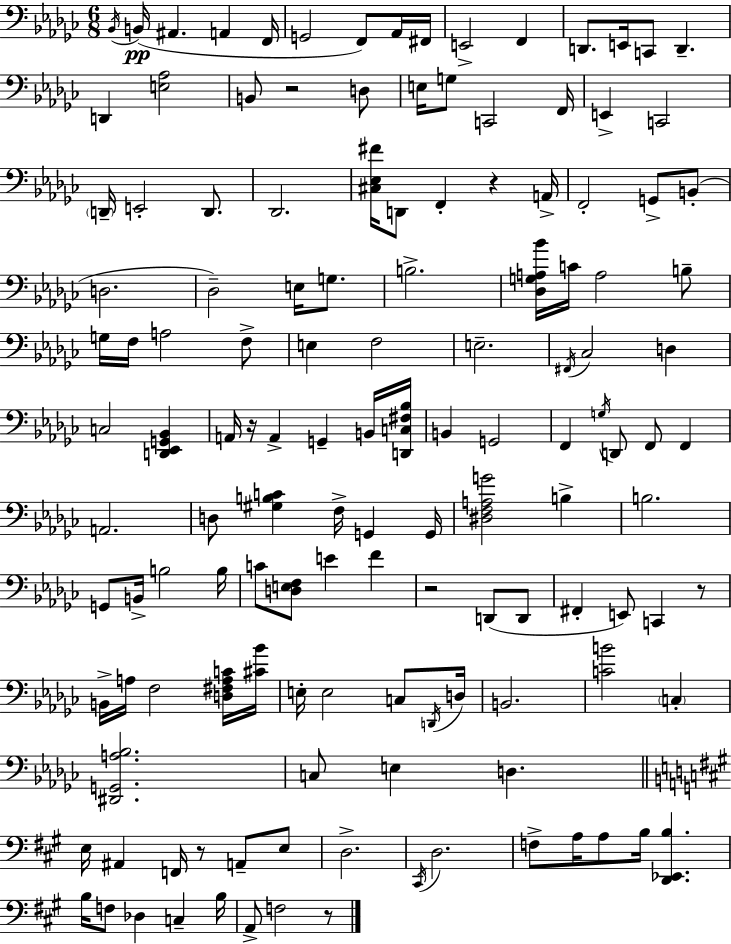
X:1
T:
M:6/8
L:1/8
K:Ebm clef=bass
{/B,,/2} (!pp!=B,,/2 ^A,,3 =A,,2 F,,/2 | =G,,4 F,,) A,,/2 ^F,,/2 | !accent!=E,,4 F,,2 | =D,,3/2 =E,,/2 =C,, !tenuto!=D,,3 |
=D,,2 [=E,A,]4 | =B,, z4 =D, | =E,/2 =G, =C,,4 F,,/2 | !accent!=E,,2 =C,,4 |
!tenuto!=D,,/2 .=E,,4 =D,,3/2 | D,,6 | [^C,E,^F]/2 =D,, .=F,,2 z2 !accent!=A,,/2 | .F,,4 !accent!=G,, (.=B,, |
=D,6 | !tenuto!D,4) =E,/2 =G,3/2 | !accent!=B,6 | [D,=G,=A,B]/2 =C/2 =A,4 !tenuto!=B, |
=G,/2 F,/2 =A,4 !accent!F, | =E,2 F,4 | !tenuto!=E,6 | {/^F,,/2} C,4 =D,2 |
=C,4 [=D,,E,,=G,,B,,]2 | =A,,/2 z/2 !accent!=A,,2 !tenuto!=G,,2 =B,,/2 [=D,,=C,^F,_B,]/2 | =B,,2 =G,,4 | F,,2 {/=G,/2} =D,, F,, F,,2 |
=A,,6 | =D, [^G,=B,=C]2 !accent!F,/2 =G,,2 =G,,/2 | [^D,F,=A,=G]4 !accent!=B,2 | =B,6 |
=G,, !accent!=B,,/2 =B,4 =B,/2 | =C [=D,=E,F,] =E2 F2 | z4 (=D,, =D,, | .^F,,2 =E,,) =C,,2 z |
!accent!=B,,/2 =A,/2 F,4 [=D,^F,=A,=C]/2 [^C_B]/2 | .=E,/2 =E,4 =C, {/=D,,/2} =D,/2 | =B,,6 | [=C=B]4 .=C,2 |
[^D,,=G,,=A,B,]6 | =C, =E,2 =D,3 ||
K:A clef=bass
E,/2 ^A,,2 =F,,/2 z !tenuto!=A,, E, | !accent!D,6 | {/C,,/2} D,6 | !accent!=F, A,/2 A, B,/2 [D,,_E,,B,]3 |
B,/2 =F, _D,2 !tenuto!=C,2 B,/2 | !accent!A,, =F,4 z |]